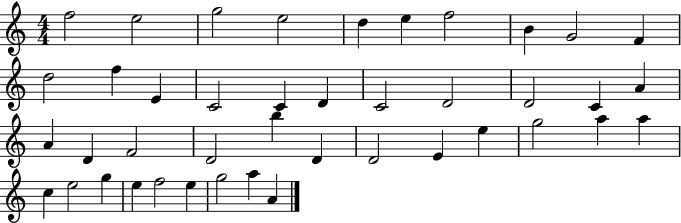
F5/h E5/h G5/h E5/h D5/q E5/q F5/h B4/q G4/h F4/q D5/h F5/q E4/q C4/h C4/q D4/q C4/h D4/h D4/h C4/q A4/q A4/q D4/q F4/h D4/h B5/q D4/q D4/h E4/q E5/q G5/h A5/q A5/q C5/q E5/h G5/q E5/q F5/h E5/q G5/h A5/q A4/q